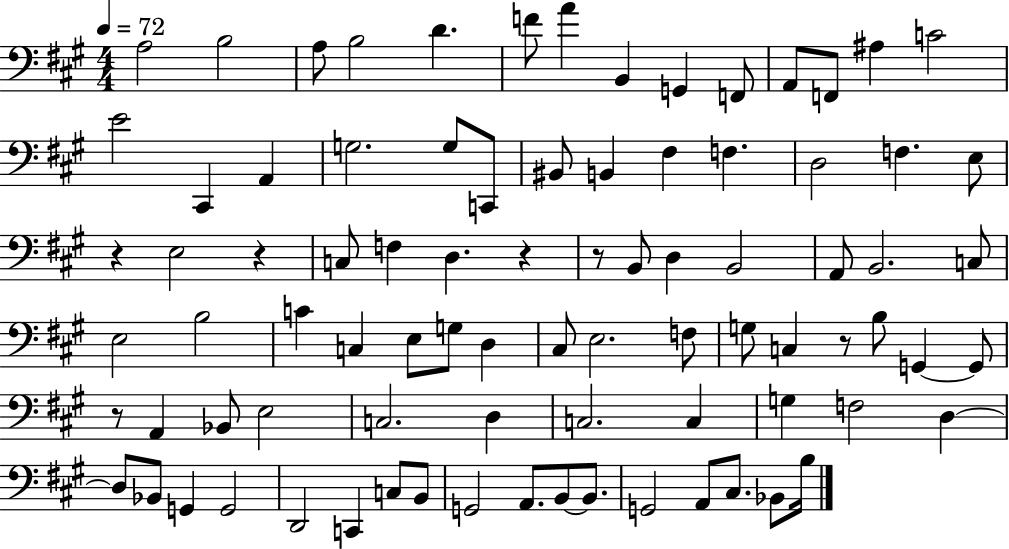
A3/h B3/h A3/e B3/h D4/q. F4/e A4/q B2/q G2/q F2/e A2/e F2/e A#3/q C4/h E4/h C#2/q A2/q G3/h. G3/e C2/e B#2/e B2/q F#3/q F3/q. D3/h F3/q. E3/e R/q E3/h R/q C3/e F3/q D3/q. R/q R/e B2/e D3/q B2/h A2/e B2/h. C3/e E3/h B3/h C4/q C3/q E3/e G3/e D3/q C#3/e E3/h. F3/e G3/e C3/q R/e B3/e G2/q G2/e R/e A2/q Bb2/e E3/h C3/h. D3/q C3/h. C3/q G3/q F3/h D3/q D3/e Bb2/e G2/q G2/h D2/h C2/q C3/e B2/e G2/h A2/e. B2/e B2/e. G2/h A2/e C#3/e. Bb2/e B3/s